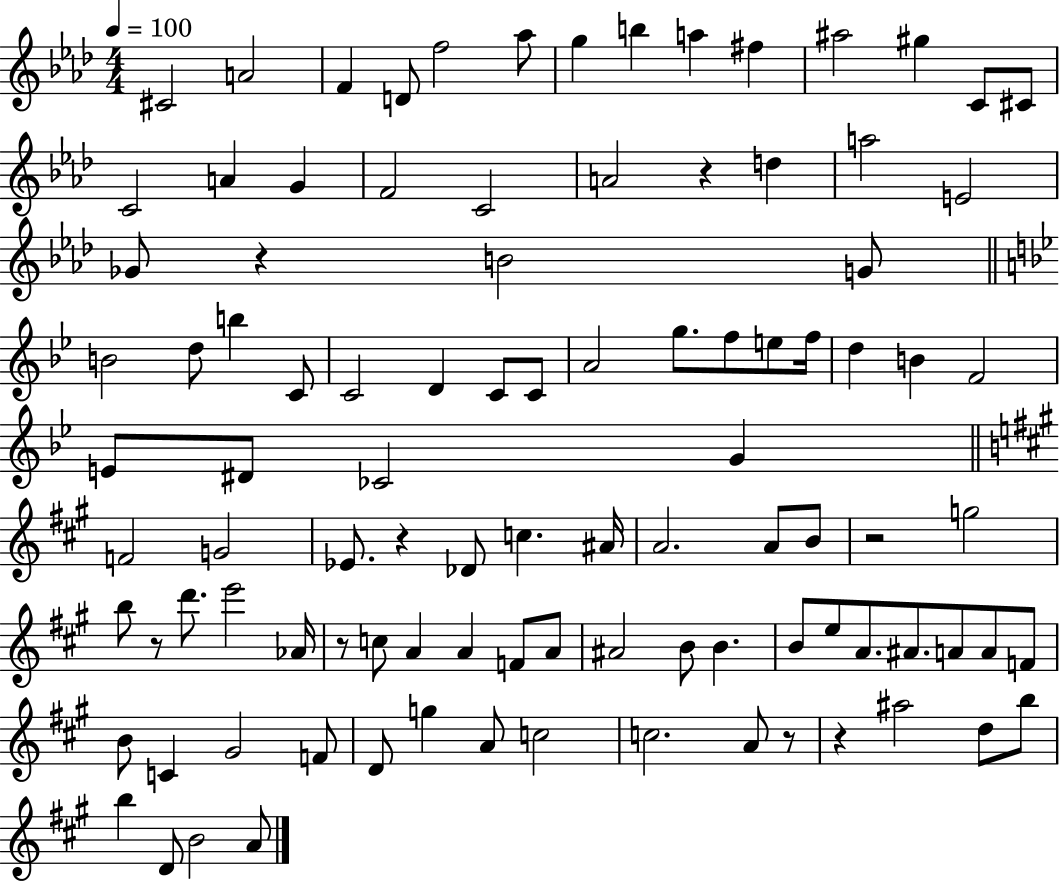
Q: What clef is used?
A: treble